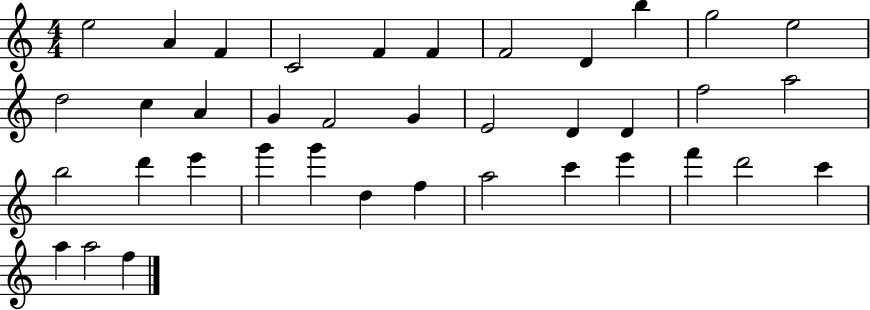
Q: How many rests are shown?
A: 0